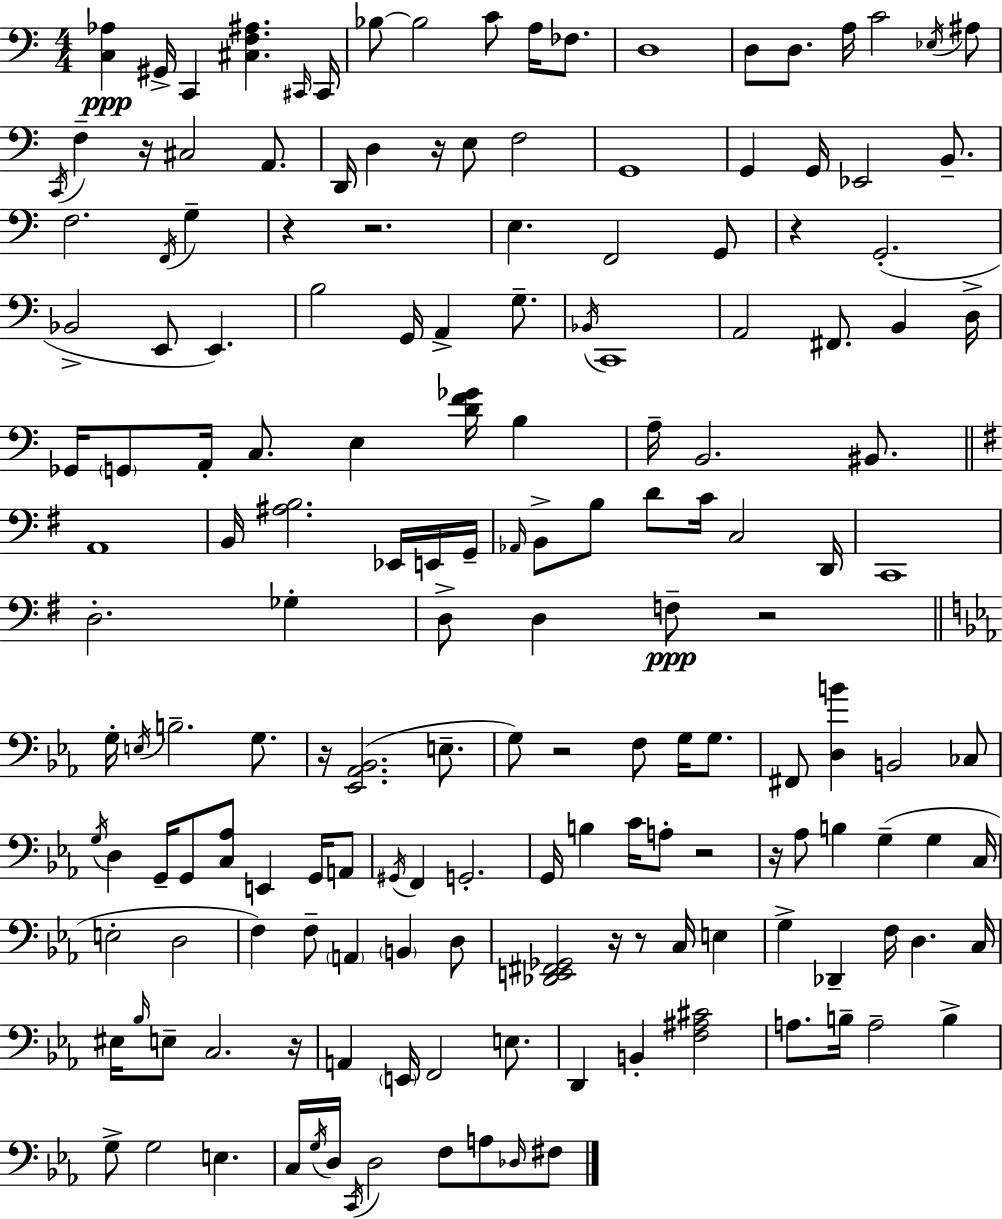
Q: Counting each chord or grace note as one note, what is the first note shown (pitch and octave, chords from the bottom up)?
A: [C3,Ab3]